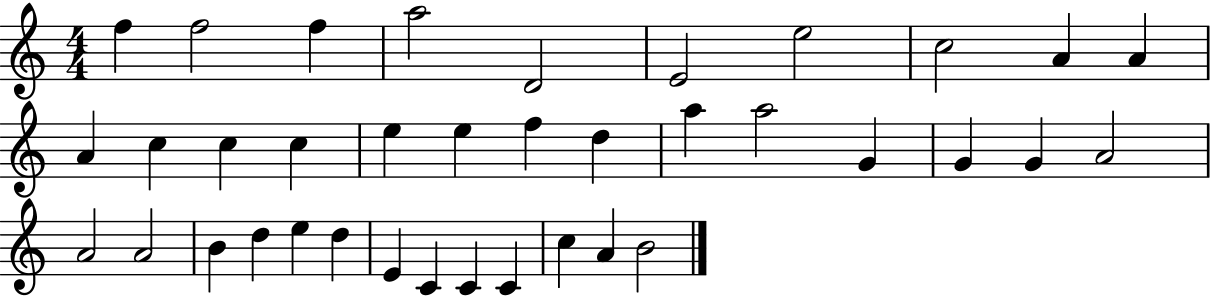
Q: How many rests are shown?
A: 0